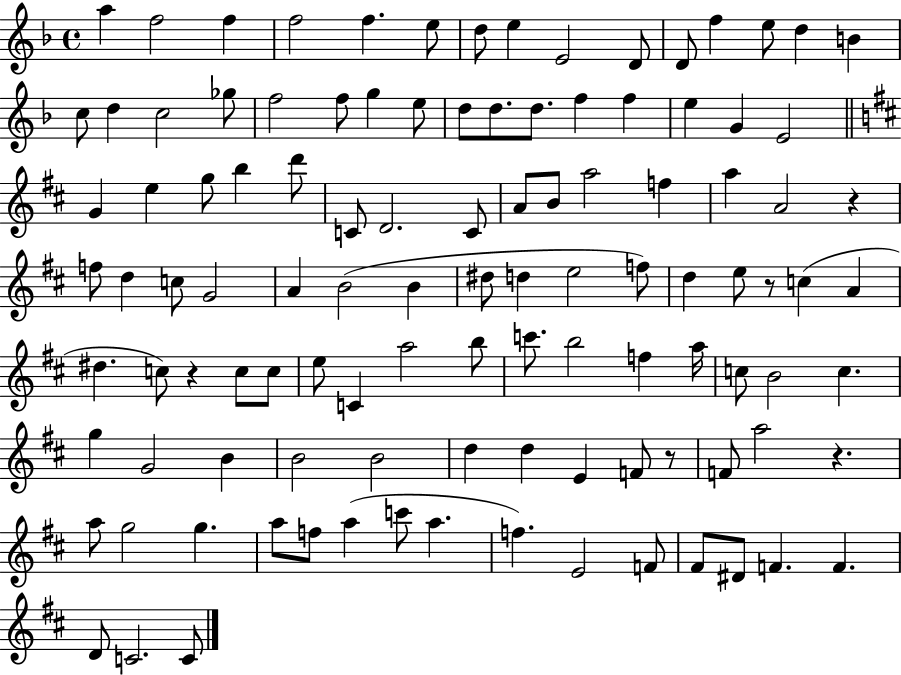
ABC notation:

X:1
T:
M:C
L:1/8
K:F
a2 f4 f2 | f4 f3 e | d e2 E4 D | D f2 e d2 =B2 |
c d2 c4 _g | f4 f g2 e | d d3/2 d3/2 f2 f2 | e2 G2 E4 ||
K:D
G2 e2 g b2 d' | =C D6 =C | A B a4 =f2 | a2 A4 z2 |
=f d2 =c G4 | A2 (B4 B2 | ^d =d2 e4 =f) | d2 e z (=c2 A2 |
^d3 =c) z2 =c =c | e =C2 a4 b | =c'3/2 b4 =f2 a/2 | =c B4 =c3 |
g2 G4 B2 | B4 B4 | d2 d2 E2 =F z | =F a4 z3 |
a g4 g3 | a =f (a2 =c' a3 | =f3) E4 =F | F ^D =F3 =F3 |
D =C6 =C |]